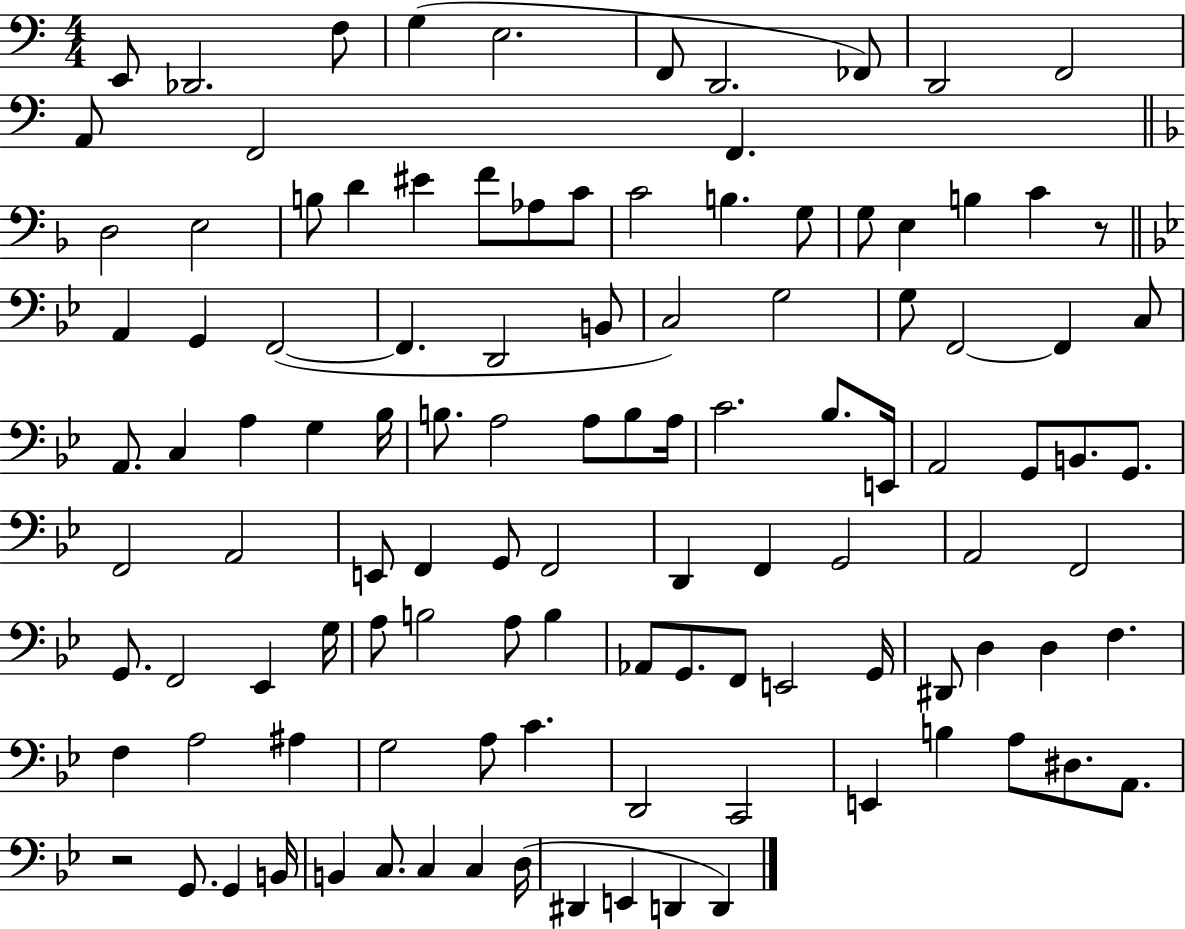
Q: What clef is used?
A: bass